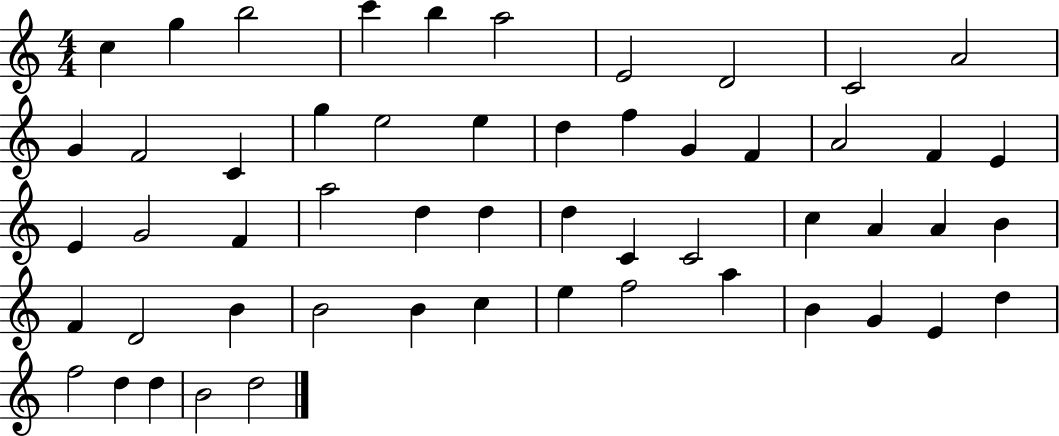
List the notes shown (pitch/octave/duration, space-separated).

C5/q G5/q B5/h C6/q B5/q A5/h E4/h D4/h C4/h A4/h G4/q F4/h C4/q G5/q E5/h E5/q D5/q F5/q G4/q F4/q A4/h F4/q E4/q E4/q G4/h F4/q A5/h D5/q D5/q D5/q C4/q C4/h C5/q A4/q A4/q B4/q F4/q D4/h B4/q B4/h B4/q C5/q E5/q F5/h A5/q B4/q G4/q E4/q D5/q F5/h D5/q D5/q B4/h D5/h